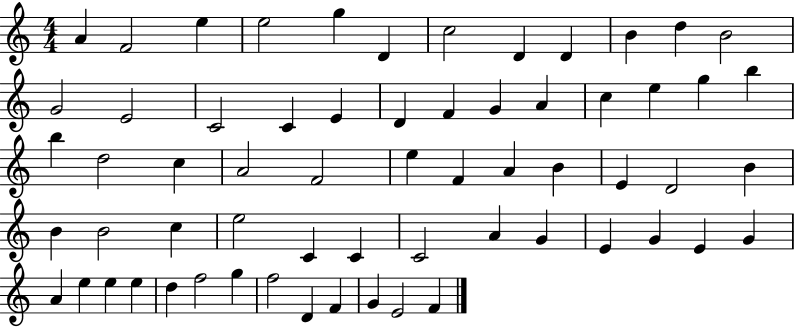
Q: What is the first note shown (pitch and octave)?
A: A4